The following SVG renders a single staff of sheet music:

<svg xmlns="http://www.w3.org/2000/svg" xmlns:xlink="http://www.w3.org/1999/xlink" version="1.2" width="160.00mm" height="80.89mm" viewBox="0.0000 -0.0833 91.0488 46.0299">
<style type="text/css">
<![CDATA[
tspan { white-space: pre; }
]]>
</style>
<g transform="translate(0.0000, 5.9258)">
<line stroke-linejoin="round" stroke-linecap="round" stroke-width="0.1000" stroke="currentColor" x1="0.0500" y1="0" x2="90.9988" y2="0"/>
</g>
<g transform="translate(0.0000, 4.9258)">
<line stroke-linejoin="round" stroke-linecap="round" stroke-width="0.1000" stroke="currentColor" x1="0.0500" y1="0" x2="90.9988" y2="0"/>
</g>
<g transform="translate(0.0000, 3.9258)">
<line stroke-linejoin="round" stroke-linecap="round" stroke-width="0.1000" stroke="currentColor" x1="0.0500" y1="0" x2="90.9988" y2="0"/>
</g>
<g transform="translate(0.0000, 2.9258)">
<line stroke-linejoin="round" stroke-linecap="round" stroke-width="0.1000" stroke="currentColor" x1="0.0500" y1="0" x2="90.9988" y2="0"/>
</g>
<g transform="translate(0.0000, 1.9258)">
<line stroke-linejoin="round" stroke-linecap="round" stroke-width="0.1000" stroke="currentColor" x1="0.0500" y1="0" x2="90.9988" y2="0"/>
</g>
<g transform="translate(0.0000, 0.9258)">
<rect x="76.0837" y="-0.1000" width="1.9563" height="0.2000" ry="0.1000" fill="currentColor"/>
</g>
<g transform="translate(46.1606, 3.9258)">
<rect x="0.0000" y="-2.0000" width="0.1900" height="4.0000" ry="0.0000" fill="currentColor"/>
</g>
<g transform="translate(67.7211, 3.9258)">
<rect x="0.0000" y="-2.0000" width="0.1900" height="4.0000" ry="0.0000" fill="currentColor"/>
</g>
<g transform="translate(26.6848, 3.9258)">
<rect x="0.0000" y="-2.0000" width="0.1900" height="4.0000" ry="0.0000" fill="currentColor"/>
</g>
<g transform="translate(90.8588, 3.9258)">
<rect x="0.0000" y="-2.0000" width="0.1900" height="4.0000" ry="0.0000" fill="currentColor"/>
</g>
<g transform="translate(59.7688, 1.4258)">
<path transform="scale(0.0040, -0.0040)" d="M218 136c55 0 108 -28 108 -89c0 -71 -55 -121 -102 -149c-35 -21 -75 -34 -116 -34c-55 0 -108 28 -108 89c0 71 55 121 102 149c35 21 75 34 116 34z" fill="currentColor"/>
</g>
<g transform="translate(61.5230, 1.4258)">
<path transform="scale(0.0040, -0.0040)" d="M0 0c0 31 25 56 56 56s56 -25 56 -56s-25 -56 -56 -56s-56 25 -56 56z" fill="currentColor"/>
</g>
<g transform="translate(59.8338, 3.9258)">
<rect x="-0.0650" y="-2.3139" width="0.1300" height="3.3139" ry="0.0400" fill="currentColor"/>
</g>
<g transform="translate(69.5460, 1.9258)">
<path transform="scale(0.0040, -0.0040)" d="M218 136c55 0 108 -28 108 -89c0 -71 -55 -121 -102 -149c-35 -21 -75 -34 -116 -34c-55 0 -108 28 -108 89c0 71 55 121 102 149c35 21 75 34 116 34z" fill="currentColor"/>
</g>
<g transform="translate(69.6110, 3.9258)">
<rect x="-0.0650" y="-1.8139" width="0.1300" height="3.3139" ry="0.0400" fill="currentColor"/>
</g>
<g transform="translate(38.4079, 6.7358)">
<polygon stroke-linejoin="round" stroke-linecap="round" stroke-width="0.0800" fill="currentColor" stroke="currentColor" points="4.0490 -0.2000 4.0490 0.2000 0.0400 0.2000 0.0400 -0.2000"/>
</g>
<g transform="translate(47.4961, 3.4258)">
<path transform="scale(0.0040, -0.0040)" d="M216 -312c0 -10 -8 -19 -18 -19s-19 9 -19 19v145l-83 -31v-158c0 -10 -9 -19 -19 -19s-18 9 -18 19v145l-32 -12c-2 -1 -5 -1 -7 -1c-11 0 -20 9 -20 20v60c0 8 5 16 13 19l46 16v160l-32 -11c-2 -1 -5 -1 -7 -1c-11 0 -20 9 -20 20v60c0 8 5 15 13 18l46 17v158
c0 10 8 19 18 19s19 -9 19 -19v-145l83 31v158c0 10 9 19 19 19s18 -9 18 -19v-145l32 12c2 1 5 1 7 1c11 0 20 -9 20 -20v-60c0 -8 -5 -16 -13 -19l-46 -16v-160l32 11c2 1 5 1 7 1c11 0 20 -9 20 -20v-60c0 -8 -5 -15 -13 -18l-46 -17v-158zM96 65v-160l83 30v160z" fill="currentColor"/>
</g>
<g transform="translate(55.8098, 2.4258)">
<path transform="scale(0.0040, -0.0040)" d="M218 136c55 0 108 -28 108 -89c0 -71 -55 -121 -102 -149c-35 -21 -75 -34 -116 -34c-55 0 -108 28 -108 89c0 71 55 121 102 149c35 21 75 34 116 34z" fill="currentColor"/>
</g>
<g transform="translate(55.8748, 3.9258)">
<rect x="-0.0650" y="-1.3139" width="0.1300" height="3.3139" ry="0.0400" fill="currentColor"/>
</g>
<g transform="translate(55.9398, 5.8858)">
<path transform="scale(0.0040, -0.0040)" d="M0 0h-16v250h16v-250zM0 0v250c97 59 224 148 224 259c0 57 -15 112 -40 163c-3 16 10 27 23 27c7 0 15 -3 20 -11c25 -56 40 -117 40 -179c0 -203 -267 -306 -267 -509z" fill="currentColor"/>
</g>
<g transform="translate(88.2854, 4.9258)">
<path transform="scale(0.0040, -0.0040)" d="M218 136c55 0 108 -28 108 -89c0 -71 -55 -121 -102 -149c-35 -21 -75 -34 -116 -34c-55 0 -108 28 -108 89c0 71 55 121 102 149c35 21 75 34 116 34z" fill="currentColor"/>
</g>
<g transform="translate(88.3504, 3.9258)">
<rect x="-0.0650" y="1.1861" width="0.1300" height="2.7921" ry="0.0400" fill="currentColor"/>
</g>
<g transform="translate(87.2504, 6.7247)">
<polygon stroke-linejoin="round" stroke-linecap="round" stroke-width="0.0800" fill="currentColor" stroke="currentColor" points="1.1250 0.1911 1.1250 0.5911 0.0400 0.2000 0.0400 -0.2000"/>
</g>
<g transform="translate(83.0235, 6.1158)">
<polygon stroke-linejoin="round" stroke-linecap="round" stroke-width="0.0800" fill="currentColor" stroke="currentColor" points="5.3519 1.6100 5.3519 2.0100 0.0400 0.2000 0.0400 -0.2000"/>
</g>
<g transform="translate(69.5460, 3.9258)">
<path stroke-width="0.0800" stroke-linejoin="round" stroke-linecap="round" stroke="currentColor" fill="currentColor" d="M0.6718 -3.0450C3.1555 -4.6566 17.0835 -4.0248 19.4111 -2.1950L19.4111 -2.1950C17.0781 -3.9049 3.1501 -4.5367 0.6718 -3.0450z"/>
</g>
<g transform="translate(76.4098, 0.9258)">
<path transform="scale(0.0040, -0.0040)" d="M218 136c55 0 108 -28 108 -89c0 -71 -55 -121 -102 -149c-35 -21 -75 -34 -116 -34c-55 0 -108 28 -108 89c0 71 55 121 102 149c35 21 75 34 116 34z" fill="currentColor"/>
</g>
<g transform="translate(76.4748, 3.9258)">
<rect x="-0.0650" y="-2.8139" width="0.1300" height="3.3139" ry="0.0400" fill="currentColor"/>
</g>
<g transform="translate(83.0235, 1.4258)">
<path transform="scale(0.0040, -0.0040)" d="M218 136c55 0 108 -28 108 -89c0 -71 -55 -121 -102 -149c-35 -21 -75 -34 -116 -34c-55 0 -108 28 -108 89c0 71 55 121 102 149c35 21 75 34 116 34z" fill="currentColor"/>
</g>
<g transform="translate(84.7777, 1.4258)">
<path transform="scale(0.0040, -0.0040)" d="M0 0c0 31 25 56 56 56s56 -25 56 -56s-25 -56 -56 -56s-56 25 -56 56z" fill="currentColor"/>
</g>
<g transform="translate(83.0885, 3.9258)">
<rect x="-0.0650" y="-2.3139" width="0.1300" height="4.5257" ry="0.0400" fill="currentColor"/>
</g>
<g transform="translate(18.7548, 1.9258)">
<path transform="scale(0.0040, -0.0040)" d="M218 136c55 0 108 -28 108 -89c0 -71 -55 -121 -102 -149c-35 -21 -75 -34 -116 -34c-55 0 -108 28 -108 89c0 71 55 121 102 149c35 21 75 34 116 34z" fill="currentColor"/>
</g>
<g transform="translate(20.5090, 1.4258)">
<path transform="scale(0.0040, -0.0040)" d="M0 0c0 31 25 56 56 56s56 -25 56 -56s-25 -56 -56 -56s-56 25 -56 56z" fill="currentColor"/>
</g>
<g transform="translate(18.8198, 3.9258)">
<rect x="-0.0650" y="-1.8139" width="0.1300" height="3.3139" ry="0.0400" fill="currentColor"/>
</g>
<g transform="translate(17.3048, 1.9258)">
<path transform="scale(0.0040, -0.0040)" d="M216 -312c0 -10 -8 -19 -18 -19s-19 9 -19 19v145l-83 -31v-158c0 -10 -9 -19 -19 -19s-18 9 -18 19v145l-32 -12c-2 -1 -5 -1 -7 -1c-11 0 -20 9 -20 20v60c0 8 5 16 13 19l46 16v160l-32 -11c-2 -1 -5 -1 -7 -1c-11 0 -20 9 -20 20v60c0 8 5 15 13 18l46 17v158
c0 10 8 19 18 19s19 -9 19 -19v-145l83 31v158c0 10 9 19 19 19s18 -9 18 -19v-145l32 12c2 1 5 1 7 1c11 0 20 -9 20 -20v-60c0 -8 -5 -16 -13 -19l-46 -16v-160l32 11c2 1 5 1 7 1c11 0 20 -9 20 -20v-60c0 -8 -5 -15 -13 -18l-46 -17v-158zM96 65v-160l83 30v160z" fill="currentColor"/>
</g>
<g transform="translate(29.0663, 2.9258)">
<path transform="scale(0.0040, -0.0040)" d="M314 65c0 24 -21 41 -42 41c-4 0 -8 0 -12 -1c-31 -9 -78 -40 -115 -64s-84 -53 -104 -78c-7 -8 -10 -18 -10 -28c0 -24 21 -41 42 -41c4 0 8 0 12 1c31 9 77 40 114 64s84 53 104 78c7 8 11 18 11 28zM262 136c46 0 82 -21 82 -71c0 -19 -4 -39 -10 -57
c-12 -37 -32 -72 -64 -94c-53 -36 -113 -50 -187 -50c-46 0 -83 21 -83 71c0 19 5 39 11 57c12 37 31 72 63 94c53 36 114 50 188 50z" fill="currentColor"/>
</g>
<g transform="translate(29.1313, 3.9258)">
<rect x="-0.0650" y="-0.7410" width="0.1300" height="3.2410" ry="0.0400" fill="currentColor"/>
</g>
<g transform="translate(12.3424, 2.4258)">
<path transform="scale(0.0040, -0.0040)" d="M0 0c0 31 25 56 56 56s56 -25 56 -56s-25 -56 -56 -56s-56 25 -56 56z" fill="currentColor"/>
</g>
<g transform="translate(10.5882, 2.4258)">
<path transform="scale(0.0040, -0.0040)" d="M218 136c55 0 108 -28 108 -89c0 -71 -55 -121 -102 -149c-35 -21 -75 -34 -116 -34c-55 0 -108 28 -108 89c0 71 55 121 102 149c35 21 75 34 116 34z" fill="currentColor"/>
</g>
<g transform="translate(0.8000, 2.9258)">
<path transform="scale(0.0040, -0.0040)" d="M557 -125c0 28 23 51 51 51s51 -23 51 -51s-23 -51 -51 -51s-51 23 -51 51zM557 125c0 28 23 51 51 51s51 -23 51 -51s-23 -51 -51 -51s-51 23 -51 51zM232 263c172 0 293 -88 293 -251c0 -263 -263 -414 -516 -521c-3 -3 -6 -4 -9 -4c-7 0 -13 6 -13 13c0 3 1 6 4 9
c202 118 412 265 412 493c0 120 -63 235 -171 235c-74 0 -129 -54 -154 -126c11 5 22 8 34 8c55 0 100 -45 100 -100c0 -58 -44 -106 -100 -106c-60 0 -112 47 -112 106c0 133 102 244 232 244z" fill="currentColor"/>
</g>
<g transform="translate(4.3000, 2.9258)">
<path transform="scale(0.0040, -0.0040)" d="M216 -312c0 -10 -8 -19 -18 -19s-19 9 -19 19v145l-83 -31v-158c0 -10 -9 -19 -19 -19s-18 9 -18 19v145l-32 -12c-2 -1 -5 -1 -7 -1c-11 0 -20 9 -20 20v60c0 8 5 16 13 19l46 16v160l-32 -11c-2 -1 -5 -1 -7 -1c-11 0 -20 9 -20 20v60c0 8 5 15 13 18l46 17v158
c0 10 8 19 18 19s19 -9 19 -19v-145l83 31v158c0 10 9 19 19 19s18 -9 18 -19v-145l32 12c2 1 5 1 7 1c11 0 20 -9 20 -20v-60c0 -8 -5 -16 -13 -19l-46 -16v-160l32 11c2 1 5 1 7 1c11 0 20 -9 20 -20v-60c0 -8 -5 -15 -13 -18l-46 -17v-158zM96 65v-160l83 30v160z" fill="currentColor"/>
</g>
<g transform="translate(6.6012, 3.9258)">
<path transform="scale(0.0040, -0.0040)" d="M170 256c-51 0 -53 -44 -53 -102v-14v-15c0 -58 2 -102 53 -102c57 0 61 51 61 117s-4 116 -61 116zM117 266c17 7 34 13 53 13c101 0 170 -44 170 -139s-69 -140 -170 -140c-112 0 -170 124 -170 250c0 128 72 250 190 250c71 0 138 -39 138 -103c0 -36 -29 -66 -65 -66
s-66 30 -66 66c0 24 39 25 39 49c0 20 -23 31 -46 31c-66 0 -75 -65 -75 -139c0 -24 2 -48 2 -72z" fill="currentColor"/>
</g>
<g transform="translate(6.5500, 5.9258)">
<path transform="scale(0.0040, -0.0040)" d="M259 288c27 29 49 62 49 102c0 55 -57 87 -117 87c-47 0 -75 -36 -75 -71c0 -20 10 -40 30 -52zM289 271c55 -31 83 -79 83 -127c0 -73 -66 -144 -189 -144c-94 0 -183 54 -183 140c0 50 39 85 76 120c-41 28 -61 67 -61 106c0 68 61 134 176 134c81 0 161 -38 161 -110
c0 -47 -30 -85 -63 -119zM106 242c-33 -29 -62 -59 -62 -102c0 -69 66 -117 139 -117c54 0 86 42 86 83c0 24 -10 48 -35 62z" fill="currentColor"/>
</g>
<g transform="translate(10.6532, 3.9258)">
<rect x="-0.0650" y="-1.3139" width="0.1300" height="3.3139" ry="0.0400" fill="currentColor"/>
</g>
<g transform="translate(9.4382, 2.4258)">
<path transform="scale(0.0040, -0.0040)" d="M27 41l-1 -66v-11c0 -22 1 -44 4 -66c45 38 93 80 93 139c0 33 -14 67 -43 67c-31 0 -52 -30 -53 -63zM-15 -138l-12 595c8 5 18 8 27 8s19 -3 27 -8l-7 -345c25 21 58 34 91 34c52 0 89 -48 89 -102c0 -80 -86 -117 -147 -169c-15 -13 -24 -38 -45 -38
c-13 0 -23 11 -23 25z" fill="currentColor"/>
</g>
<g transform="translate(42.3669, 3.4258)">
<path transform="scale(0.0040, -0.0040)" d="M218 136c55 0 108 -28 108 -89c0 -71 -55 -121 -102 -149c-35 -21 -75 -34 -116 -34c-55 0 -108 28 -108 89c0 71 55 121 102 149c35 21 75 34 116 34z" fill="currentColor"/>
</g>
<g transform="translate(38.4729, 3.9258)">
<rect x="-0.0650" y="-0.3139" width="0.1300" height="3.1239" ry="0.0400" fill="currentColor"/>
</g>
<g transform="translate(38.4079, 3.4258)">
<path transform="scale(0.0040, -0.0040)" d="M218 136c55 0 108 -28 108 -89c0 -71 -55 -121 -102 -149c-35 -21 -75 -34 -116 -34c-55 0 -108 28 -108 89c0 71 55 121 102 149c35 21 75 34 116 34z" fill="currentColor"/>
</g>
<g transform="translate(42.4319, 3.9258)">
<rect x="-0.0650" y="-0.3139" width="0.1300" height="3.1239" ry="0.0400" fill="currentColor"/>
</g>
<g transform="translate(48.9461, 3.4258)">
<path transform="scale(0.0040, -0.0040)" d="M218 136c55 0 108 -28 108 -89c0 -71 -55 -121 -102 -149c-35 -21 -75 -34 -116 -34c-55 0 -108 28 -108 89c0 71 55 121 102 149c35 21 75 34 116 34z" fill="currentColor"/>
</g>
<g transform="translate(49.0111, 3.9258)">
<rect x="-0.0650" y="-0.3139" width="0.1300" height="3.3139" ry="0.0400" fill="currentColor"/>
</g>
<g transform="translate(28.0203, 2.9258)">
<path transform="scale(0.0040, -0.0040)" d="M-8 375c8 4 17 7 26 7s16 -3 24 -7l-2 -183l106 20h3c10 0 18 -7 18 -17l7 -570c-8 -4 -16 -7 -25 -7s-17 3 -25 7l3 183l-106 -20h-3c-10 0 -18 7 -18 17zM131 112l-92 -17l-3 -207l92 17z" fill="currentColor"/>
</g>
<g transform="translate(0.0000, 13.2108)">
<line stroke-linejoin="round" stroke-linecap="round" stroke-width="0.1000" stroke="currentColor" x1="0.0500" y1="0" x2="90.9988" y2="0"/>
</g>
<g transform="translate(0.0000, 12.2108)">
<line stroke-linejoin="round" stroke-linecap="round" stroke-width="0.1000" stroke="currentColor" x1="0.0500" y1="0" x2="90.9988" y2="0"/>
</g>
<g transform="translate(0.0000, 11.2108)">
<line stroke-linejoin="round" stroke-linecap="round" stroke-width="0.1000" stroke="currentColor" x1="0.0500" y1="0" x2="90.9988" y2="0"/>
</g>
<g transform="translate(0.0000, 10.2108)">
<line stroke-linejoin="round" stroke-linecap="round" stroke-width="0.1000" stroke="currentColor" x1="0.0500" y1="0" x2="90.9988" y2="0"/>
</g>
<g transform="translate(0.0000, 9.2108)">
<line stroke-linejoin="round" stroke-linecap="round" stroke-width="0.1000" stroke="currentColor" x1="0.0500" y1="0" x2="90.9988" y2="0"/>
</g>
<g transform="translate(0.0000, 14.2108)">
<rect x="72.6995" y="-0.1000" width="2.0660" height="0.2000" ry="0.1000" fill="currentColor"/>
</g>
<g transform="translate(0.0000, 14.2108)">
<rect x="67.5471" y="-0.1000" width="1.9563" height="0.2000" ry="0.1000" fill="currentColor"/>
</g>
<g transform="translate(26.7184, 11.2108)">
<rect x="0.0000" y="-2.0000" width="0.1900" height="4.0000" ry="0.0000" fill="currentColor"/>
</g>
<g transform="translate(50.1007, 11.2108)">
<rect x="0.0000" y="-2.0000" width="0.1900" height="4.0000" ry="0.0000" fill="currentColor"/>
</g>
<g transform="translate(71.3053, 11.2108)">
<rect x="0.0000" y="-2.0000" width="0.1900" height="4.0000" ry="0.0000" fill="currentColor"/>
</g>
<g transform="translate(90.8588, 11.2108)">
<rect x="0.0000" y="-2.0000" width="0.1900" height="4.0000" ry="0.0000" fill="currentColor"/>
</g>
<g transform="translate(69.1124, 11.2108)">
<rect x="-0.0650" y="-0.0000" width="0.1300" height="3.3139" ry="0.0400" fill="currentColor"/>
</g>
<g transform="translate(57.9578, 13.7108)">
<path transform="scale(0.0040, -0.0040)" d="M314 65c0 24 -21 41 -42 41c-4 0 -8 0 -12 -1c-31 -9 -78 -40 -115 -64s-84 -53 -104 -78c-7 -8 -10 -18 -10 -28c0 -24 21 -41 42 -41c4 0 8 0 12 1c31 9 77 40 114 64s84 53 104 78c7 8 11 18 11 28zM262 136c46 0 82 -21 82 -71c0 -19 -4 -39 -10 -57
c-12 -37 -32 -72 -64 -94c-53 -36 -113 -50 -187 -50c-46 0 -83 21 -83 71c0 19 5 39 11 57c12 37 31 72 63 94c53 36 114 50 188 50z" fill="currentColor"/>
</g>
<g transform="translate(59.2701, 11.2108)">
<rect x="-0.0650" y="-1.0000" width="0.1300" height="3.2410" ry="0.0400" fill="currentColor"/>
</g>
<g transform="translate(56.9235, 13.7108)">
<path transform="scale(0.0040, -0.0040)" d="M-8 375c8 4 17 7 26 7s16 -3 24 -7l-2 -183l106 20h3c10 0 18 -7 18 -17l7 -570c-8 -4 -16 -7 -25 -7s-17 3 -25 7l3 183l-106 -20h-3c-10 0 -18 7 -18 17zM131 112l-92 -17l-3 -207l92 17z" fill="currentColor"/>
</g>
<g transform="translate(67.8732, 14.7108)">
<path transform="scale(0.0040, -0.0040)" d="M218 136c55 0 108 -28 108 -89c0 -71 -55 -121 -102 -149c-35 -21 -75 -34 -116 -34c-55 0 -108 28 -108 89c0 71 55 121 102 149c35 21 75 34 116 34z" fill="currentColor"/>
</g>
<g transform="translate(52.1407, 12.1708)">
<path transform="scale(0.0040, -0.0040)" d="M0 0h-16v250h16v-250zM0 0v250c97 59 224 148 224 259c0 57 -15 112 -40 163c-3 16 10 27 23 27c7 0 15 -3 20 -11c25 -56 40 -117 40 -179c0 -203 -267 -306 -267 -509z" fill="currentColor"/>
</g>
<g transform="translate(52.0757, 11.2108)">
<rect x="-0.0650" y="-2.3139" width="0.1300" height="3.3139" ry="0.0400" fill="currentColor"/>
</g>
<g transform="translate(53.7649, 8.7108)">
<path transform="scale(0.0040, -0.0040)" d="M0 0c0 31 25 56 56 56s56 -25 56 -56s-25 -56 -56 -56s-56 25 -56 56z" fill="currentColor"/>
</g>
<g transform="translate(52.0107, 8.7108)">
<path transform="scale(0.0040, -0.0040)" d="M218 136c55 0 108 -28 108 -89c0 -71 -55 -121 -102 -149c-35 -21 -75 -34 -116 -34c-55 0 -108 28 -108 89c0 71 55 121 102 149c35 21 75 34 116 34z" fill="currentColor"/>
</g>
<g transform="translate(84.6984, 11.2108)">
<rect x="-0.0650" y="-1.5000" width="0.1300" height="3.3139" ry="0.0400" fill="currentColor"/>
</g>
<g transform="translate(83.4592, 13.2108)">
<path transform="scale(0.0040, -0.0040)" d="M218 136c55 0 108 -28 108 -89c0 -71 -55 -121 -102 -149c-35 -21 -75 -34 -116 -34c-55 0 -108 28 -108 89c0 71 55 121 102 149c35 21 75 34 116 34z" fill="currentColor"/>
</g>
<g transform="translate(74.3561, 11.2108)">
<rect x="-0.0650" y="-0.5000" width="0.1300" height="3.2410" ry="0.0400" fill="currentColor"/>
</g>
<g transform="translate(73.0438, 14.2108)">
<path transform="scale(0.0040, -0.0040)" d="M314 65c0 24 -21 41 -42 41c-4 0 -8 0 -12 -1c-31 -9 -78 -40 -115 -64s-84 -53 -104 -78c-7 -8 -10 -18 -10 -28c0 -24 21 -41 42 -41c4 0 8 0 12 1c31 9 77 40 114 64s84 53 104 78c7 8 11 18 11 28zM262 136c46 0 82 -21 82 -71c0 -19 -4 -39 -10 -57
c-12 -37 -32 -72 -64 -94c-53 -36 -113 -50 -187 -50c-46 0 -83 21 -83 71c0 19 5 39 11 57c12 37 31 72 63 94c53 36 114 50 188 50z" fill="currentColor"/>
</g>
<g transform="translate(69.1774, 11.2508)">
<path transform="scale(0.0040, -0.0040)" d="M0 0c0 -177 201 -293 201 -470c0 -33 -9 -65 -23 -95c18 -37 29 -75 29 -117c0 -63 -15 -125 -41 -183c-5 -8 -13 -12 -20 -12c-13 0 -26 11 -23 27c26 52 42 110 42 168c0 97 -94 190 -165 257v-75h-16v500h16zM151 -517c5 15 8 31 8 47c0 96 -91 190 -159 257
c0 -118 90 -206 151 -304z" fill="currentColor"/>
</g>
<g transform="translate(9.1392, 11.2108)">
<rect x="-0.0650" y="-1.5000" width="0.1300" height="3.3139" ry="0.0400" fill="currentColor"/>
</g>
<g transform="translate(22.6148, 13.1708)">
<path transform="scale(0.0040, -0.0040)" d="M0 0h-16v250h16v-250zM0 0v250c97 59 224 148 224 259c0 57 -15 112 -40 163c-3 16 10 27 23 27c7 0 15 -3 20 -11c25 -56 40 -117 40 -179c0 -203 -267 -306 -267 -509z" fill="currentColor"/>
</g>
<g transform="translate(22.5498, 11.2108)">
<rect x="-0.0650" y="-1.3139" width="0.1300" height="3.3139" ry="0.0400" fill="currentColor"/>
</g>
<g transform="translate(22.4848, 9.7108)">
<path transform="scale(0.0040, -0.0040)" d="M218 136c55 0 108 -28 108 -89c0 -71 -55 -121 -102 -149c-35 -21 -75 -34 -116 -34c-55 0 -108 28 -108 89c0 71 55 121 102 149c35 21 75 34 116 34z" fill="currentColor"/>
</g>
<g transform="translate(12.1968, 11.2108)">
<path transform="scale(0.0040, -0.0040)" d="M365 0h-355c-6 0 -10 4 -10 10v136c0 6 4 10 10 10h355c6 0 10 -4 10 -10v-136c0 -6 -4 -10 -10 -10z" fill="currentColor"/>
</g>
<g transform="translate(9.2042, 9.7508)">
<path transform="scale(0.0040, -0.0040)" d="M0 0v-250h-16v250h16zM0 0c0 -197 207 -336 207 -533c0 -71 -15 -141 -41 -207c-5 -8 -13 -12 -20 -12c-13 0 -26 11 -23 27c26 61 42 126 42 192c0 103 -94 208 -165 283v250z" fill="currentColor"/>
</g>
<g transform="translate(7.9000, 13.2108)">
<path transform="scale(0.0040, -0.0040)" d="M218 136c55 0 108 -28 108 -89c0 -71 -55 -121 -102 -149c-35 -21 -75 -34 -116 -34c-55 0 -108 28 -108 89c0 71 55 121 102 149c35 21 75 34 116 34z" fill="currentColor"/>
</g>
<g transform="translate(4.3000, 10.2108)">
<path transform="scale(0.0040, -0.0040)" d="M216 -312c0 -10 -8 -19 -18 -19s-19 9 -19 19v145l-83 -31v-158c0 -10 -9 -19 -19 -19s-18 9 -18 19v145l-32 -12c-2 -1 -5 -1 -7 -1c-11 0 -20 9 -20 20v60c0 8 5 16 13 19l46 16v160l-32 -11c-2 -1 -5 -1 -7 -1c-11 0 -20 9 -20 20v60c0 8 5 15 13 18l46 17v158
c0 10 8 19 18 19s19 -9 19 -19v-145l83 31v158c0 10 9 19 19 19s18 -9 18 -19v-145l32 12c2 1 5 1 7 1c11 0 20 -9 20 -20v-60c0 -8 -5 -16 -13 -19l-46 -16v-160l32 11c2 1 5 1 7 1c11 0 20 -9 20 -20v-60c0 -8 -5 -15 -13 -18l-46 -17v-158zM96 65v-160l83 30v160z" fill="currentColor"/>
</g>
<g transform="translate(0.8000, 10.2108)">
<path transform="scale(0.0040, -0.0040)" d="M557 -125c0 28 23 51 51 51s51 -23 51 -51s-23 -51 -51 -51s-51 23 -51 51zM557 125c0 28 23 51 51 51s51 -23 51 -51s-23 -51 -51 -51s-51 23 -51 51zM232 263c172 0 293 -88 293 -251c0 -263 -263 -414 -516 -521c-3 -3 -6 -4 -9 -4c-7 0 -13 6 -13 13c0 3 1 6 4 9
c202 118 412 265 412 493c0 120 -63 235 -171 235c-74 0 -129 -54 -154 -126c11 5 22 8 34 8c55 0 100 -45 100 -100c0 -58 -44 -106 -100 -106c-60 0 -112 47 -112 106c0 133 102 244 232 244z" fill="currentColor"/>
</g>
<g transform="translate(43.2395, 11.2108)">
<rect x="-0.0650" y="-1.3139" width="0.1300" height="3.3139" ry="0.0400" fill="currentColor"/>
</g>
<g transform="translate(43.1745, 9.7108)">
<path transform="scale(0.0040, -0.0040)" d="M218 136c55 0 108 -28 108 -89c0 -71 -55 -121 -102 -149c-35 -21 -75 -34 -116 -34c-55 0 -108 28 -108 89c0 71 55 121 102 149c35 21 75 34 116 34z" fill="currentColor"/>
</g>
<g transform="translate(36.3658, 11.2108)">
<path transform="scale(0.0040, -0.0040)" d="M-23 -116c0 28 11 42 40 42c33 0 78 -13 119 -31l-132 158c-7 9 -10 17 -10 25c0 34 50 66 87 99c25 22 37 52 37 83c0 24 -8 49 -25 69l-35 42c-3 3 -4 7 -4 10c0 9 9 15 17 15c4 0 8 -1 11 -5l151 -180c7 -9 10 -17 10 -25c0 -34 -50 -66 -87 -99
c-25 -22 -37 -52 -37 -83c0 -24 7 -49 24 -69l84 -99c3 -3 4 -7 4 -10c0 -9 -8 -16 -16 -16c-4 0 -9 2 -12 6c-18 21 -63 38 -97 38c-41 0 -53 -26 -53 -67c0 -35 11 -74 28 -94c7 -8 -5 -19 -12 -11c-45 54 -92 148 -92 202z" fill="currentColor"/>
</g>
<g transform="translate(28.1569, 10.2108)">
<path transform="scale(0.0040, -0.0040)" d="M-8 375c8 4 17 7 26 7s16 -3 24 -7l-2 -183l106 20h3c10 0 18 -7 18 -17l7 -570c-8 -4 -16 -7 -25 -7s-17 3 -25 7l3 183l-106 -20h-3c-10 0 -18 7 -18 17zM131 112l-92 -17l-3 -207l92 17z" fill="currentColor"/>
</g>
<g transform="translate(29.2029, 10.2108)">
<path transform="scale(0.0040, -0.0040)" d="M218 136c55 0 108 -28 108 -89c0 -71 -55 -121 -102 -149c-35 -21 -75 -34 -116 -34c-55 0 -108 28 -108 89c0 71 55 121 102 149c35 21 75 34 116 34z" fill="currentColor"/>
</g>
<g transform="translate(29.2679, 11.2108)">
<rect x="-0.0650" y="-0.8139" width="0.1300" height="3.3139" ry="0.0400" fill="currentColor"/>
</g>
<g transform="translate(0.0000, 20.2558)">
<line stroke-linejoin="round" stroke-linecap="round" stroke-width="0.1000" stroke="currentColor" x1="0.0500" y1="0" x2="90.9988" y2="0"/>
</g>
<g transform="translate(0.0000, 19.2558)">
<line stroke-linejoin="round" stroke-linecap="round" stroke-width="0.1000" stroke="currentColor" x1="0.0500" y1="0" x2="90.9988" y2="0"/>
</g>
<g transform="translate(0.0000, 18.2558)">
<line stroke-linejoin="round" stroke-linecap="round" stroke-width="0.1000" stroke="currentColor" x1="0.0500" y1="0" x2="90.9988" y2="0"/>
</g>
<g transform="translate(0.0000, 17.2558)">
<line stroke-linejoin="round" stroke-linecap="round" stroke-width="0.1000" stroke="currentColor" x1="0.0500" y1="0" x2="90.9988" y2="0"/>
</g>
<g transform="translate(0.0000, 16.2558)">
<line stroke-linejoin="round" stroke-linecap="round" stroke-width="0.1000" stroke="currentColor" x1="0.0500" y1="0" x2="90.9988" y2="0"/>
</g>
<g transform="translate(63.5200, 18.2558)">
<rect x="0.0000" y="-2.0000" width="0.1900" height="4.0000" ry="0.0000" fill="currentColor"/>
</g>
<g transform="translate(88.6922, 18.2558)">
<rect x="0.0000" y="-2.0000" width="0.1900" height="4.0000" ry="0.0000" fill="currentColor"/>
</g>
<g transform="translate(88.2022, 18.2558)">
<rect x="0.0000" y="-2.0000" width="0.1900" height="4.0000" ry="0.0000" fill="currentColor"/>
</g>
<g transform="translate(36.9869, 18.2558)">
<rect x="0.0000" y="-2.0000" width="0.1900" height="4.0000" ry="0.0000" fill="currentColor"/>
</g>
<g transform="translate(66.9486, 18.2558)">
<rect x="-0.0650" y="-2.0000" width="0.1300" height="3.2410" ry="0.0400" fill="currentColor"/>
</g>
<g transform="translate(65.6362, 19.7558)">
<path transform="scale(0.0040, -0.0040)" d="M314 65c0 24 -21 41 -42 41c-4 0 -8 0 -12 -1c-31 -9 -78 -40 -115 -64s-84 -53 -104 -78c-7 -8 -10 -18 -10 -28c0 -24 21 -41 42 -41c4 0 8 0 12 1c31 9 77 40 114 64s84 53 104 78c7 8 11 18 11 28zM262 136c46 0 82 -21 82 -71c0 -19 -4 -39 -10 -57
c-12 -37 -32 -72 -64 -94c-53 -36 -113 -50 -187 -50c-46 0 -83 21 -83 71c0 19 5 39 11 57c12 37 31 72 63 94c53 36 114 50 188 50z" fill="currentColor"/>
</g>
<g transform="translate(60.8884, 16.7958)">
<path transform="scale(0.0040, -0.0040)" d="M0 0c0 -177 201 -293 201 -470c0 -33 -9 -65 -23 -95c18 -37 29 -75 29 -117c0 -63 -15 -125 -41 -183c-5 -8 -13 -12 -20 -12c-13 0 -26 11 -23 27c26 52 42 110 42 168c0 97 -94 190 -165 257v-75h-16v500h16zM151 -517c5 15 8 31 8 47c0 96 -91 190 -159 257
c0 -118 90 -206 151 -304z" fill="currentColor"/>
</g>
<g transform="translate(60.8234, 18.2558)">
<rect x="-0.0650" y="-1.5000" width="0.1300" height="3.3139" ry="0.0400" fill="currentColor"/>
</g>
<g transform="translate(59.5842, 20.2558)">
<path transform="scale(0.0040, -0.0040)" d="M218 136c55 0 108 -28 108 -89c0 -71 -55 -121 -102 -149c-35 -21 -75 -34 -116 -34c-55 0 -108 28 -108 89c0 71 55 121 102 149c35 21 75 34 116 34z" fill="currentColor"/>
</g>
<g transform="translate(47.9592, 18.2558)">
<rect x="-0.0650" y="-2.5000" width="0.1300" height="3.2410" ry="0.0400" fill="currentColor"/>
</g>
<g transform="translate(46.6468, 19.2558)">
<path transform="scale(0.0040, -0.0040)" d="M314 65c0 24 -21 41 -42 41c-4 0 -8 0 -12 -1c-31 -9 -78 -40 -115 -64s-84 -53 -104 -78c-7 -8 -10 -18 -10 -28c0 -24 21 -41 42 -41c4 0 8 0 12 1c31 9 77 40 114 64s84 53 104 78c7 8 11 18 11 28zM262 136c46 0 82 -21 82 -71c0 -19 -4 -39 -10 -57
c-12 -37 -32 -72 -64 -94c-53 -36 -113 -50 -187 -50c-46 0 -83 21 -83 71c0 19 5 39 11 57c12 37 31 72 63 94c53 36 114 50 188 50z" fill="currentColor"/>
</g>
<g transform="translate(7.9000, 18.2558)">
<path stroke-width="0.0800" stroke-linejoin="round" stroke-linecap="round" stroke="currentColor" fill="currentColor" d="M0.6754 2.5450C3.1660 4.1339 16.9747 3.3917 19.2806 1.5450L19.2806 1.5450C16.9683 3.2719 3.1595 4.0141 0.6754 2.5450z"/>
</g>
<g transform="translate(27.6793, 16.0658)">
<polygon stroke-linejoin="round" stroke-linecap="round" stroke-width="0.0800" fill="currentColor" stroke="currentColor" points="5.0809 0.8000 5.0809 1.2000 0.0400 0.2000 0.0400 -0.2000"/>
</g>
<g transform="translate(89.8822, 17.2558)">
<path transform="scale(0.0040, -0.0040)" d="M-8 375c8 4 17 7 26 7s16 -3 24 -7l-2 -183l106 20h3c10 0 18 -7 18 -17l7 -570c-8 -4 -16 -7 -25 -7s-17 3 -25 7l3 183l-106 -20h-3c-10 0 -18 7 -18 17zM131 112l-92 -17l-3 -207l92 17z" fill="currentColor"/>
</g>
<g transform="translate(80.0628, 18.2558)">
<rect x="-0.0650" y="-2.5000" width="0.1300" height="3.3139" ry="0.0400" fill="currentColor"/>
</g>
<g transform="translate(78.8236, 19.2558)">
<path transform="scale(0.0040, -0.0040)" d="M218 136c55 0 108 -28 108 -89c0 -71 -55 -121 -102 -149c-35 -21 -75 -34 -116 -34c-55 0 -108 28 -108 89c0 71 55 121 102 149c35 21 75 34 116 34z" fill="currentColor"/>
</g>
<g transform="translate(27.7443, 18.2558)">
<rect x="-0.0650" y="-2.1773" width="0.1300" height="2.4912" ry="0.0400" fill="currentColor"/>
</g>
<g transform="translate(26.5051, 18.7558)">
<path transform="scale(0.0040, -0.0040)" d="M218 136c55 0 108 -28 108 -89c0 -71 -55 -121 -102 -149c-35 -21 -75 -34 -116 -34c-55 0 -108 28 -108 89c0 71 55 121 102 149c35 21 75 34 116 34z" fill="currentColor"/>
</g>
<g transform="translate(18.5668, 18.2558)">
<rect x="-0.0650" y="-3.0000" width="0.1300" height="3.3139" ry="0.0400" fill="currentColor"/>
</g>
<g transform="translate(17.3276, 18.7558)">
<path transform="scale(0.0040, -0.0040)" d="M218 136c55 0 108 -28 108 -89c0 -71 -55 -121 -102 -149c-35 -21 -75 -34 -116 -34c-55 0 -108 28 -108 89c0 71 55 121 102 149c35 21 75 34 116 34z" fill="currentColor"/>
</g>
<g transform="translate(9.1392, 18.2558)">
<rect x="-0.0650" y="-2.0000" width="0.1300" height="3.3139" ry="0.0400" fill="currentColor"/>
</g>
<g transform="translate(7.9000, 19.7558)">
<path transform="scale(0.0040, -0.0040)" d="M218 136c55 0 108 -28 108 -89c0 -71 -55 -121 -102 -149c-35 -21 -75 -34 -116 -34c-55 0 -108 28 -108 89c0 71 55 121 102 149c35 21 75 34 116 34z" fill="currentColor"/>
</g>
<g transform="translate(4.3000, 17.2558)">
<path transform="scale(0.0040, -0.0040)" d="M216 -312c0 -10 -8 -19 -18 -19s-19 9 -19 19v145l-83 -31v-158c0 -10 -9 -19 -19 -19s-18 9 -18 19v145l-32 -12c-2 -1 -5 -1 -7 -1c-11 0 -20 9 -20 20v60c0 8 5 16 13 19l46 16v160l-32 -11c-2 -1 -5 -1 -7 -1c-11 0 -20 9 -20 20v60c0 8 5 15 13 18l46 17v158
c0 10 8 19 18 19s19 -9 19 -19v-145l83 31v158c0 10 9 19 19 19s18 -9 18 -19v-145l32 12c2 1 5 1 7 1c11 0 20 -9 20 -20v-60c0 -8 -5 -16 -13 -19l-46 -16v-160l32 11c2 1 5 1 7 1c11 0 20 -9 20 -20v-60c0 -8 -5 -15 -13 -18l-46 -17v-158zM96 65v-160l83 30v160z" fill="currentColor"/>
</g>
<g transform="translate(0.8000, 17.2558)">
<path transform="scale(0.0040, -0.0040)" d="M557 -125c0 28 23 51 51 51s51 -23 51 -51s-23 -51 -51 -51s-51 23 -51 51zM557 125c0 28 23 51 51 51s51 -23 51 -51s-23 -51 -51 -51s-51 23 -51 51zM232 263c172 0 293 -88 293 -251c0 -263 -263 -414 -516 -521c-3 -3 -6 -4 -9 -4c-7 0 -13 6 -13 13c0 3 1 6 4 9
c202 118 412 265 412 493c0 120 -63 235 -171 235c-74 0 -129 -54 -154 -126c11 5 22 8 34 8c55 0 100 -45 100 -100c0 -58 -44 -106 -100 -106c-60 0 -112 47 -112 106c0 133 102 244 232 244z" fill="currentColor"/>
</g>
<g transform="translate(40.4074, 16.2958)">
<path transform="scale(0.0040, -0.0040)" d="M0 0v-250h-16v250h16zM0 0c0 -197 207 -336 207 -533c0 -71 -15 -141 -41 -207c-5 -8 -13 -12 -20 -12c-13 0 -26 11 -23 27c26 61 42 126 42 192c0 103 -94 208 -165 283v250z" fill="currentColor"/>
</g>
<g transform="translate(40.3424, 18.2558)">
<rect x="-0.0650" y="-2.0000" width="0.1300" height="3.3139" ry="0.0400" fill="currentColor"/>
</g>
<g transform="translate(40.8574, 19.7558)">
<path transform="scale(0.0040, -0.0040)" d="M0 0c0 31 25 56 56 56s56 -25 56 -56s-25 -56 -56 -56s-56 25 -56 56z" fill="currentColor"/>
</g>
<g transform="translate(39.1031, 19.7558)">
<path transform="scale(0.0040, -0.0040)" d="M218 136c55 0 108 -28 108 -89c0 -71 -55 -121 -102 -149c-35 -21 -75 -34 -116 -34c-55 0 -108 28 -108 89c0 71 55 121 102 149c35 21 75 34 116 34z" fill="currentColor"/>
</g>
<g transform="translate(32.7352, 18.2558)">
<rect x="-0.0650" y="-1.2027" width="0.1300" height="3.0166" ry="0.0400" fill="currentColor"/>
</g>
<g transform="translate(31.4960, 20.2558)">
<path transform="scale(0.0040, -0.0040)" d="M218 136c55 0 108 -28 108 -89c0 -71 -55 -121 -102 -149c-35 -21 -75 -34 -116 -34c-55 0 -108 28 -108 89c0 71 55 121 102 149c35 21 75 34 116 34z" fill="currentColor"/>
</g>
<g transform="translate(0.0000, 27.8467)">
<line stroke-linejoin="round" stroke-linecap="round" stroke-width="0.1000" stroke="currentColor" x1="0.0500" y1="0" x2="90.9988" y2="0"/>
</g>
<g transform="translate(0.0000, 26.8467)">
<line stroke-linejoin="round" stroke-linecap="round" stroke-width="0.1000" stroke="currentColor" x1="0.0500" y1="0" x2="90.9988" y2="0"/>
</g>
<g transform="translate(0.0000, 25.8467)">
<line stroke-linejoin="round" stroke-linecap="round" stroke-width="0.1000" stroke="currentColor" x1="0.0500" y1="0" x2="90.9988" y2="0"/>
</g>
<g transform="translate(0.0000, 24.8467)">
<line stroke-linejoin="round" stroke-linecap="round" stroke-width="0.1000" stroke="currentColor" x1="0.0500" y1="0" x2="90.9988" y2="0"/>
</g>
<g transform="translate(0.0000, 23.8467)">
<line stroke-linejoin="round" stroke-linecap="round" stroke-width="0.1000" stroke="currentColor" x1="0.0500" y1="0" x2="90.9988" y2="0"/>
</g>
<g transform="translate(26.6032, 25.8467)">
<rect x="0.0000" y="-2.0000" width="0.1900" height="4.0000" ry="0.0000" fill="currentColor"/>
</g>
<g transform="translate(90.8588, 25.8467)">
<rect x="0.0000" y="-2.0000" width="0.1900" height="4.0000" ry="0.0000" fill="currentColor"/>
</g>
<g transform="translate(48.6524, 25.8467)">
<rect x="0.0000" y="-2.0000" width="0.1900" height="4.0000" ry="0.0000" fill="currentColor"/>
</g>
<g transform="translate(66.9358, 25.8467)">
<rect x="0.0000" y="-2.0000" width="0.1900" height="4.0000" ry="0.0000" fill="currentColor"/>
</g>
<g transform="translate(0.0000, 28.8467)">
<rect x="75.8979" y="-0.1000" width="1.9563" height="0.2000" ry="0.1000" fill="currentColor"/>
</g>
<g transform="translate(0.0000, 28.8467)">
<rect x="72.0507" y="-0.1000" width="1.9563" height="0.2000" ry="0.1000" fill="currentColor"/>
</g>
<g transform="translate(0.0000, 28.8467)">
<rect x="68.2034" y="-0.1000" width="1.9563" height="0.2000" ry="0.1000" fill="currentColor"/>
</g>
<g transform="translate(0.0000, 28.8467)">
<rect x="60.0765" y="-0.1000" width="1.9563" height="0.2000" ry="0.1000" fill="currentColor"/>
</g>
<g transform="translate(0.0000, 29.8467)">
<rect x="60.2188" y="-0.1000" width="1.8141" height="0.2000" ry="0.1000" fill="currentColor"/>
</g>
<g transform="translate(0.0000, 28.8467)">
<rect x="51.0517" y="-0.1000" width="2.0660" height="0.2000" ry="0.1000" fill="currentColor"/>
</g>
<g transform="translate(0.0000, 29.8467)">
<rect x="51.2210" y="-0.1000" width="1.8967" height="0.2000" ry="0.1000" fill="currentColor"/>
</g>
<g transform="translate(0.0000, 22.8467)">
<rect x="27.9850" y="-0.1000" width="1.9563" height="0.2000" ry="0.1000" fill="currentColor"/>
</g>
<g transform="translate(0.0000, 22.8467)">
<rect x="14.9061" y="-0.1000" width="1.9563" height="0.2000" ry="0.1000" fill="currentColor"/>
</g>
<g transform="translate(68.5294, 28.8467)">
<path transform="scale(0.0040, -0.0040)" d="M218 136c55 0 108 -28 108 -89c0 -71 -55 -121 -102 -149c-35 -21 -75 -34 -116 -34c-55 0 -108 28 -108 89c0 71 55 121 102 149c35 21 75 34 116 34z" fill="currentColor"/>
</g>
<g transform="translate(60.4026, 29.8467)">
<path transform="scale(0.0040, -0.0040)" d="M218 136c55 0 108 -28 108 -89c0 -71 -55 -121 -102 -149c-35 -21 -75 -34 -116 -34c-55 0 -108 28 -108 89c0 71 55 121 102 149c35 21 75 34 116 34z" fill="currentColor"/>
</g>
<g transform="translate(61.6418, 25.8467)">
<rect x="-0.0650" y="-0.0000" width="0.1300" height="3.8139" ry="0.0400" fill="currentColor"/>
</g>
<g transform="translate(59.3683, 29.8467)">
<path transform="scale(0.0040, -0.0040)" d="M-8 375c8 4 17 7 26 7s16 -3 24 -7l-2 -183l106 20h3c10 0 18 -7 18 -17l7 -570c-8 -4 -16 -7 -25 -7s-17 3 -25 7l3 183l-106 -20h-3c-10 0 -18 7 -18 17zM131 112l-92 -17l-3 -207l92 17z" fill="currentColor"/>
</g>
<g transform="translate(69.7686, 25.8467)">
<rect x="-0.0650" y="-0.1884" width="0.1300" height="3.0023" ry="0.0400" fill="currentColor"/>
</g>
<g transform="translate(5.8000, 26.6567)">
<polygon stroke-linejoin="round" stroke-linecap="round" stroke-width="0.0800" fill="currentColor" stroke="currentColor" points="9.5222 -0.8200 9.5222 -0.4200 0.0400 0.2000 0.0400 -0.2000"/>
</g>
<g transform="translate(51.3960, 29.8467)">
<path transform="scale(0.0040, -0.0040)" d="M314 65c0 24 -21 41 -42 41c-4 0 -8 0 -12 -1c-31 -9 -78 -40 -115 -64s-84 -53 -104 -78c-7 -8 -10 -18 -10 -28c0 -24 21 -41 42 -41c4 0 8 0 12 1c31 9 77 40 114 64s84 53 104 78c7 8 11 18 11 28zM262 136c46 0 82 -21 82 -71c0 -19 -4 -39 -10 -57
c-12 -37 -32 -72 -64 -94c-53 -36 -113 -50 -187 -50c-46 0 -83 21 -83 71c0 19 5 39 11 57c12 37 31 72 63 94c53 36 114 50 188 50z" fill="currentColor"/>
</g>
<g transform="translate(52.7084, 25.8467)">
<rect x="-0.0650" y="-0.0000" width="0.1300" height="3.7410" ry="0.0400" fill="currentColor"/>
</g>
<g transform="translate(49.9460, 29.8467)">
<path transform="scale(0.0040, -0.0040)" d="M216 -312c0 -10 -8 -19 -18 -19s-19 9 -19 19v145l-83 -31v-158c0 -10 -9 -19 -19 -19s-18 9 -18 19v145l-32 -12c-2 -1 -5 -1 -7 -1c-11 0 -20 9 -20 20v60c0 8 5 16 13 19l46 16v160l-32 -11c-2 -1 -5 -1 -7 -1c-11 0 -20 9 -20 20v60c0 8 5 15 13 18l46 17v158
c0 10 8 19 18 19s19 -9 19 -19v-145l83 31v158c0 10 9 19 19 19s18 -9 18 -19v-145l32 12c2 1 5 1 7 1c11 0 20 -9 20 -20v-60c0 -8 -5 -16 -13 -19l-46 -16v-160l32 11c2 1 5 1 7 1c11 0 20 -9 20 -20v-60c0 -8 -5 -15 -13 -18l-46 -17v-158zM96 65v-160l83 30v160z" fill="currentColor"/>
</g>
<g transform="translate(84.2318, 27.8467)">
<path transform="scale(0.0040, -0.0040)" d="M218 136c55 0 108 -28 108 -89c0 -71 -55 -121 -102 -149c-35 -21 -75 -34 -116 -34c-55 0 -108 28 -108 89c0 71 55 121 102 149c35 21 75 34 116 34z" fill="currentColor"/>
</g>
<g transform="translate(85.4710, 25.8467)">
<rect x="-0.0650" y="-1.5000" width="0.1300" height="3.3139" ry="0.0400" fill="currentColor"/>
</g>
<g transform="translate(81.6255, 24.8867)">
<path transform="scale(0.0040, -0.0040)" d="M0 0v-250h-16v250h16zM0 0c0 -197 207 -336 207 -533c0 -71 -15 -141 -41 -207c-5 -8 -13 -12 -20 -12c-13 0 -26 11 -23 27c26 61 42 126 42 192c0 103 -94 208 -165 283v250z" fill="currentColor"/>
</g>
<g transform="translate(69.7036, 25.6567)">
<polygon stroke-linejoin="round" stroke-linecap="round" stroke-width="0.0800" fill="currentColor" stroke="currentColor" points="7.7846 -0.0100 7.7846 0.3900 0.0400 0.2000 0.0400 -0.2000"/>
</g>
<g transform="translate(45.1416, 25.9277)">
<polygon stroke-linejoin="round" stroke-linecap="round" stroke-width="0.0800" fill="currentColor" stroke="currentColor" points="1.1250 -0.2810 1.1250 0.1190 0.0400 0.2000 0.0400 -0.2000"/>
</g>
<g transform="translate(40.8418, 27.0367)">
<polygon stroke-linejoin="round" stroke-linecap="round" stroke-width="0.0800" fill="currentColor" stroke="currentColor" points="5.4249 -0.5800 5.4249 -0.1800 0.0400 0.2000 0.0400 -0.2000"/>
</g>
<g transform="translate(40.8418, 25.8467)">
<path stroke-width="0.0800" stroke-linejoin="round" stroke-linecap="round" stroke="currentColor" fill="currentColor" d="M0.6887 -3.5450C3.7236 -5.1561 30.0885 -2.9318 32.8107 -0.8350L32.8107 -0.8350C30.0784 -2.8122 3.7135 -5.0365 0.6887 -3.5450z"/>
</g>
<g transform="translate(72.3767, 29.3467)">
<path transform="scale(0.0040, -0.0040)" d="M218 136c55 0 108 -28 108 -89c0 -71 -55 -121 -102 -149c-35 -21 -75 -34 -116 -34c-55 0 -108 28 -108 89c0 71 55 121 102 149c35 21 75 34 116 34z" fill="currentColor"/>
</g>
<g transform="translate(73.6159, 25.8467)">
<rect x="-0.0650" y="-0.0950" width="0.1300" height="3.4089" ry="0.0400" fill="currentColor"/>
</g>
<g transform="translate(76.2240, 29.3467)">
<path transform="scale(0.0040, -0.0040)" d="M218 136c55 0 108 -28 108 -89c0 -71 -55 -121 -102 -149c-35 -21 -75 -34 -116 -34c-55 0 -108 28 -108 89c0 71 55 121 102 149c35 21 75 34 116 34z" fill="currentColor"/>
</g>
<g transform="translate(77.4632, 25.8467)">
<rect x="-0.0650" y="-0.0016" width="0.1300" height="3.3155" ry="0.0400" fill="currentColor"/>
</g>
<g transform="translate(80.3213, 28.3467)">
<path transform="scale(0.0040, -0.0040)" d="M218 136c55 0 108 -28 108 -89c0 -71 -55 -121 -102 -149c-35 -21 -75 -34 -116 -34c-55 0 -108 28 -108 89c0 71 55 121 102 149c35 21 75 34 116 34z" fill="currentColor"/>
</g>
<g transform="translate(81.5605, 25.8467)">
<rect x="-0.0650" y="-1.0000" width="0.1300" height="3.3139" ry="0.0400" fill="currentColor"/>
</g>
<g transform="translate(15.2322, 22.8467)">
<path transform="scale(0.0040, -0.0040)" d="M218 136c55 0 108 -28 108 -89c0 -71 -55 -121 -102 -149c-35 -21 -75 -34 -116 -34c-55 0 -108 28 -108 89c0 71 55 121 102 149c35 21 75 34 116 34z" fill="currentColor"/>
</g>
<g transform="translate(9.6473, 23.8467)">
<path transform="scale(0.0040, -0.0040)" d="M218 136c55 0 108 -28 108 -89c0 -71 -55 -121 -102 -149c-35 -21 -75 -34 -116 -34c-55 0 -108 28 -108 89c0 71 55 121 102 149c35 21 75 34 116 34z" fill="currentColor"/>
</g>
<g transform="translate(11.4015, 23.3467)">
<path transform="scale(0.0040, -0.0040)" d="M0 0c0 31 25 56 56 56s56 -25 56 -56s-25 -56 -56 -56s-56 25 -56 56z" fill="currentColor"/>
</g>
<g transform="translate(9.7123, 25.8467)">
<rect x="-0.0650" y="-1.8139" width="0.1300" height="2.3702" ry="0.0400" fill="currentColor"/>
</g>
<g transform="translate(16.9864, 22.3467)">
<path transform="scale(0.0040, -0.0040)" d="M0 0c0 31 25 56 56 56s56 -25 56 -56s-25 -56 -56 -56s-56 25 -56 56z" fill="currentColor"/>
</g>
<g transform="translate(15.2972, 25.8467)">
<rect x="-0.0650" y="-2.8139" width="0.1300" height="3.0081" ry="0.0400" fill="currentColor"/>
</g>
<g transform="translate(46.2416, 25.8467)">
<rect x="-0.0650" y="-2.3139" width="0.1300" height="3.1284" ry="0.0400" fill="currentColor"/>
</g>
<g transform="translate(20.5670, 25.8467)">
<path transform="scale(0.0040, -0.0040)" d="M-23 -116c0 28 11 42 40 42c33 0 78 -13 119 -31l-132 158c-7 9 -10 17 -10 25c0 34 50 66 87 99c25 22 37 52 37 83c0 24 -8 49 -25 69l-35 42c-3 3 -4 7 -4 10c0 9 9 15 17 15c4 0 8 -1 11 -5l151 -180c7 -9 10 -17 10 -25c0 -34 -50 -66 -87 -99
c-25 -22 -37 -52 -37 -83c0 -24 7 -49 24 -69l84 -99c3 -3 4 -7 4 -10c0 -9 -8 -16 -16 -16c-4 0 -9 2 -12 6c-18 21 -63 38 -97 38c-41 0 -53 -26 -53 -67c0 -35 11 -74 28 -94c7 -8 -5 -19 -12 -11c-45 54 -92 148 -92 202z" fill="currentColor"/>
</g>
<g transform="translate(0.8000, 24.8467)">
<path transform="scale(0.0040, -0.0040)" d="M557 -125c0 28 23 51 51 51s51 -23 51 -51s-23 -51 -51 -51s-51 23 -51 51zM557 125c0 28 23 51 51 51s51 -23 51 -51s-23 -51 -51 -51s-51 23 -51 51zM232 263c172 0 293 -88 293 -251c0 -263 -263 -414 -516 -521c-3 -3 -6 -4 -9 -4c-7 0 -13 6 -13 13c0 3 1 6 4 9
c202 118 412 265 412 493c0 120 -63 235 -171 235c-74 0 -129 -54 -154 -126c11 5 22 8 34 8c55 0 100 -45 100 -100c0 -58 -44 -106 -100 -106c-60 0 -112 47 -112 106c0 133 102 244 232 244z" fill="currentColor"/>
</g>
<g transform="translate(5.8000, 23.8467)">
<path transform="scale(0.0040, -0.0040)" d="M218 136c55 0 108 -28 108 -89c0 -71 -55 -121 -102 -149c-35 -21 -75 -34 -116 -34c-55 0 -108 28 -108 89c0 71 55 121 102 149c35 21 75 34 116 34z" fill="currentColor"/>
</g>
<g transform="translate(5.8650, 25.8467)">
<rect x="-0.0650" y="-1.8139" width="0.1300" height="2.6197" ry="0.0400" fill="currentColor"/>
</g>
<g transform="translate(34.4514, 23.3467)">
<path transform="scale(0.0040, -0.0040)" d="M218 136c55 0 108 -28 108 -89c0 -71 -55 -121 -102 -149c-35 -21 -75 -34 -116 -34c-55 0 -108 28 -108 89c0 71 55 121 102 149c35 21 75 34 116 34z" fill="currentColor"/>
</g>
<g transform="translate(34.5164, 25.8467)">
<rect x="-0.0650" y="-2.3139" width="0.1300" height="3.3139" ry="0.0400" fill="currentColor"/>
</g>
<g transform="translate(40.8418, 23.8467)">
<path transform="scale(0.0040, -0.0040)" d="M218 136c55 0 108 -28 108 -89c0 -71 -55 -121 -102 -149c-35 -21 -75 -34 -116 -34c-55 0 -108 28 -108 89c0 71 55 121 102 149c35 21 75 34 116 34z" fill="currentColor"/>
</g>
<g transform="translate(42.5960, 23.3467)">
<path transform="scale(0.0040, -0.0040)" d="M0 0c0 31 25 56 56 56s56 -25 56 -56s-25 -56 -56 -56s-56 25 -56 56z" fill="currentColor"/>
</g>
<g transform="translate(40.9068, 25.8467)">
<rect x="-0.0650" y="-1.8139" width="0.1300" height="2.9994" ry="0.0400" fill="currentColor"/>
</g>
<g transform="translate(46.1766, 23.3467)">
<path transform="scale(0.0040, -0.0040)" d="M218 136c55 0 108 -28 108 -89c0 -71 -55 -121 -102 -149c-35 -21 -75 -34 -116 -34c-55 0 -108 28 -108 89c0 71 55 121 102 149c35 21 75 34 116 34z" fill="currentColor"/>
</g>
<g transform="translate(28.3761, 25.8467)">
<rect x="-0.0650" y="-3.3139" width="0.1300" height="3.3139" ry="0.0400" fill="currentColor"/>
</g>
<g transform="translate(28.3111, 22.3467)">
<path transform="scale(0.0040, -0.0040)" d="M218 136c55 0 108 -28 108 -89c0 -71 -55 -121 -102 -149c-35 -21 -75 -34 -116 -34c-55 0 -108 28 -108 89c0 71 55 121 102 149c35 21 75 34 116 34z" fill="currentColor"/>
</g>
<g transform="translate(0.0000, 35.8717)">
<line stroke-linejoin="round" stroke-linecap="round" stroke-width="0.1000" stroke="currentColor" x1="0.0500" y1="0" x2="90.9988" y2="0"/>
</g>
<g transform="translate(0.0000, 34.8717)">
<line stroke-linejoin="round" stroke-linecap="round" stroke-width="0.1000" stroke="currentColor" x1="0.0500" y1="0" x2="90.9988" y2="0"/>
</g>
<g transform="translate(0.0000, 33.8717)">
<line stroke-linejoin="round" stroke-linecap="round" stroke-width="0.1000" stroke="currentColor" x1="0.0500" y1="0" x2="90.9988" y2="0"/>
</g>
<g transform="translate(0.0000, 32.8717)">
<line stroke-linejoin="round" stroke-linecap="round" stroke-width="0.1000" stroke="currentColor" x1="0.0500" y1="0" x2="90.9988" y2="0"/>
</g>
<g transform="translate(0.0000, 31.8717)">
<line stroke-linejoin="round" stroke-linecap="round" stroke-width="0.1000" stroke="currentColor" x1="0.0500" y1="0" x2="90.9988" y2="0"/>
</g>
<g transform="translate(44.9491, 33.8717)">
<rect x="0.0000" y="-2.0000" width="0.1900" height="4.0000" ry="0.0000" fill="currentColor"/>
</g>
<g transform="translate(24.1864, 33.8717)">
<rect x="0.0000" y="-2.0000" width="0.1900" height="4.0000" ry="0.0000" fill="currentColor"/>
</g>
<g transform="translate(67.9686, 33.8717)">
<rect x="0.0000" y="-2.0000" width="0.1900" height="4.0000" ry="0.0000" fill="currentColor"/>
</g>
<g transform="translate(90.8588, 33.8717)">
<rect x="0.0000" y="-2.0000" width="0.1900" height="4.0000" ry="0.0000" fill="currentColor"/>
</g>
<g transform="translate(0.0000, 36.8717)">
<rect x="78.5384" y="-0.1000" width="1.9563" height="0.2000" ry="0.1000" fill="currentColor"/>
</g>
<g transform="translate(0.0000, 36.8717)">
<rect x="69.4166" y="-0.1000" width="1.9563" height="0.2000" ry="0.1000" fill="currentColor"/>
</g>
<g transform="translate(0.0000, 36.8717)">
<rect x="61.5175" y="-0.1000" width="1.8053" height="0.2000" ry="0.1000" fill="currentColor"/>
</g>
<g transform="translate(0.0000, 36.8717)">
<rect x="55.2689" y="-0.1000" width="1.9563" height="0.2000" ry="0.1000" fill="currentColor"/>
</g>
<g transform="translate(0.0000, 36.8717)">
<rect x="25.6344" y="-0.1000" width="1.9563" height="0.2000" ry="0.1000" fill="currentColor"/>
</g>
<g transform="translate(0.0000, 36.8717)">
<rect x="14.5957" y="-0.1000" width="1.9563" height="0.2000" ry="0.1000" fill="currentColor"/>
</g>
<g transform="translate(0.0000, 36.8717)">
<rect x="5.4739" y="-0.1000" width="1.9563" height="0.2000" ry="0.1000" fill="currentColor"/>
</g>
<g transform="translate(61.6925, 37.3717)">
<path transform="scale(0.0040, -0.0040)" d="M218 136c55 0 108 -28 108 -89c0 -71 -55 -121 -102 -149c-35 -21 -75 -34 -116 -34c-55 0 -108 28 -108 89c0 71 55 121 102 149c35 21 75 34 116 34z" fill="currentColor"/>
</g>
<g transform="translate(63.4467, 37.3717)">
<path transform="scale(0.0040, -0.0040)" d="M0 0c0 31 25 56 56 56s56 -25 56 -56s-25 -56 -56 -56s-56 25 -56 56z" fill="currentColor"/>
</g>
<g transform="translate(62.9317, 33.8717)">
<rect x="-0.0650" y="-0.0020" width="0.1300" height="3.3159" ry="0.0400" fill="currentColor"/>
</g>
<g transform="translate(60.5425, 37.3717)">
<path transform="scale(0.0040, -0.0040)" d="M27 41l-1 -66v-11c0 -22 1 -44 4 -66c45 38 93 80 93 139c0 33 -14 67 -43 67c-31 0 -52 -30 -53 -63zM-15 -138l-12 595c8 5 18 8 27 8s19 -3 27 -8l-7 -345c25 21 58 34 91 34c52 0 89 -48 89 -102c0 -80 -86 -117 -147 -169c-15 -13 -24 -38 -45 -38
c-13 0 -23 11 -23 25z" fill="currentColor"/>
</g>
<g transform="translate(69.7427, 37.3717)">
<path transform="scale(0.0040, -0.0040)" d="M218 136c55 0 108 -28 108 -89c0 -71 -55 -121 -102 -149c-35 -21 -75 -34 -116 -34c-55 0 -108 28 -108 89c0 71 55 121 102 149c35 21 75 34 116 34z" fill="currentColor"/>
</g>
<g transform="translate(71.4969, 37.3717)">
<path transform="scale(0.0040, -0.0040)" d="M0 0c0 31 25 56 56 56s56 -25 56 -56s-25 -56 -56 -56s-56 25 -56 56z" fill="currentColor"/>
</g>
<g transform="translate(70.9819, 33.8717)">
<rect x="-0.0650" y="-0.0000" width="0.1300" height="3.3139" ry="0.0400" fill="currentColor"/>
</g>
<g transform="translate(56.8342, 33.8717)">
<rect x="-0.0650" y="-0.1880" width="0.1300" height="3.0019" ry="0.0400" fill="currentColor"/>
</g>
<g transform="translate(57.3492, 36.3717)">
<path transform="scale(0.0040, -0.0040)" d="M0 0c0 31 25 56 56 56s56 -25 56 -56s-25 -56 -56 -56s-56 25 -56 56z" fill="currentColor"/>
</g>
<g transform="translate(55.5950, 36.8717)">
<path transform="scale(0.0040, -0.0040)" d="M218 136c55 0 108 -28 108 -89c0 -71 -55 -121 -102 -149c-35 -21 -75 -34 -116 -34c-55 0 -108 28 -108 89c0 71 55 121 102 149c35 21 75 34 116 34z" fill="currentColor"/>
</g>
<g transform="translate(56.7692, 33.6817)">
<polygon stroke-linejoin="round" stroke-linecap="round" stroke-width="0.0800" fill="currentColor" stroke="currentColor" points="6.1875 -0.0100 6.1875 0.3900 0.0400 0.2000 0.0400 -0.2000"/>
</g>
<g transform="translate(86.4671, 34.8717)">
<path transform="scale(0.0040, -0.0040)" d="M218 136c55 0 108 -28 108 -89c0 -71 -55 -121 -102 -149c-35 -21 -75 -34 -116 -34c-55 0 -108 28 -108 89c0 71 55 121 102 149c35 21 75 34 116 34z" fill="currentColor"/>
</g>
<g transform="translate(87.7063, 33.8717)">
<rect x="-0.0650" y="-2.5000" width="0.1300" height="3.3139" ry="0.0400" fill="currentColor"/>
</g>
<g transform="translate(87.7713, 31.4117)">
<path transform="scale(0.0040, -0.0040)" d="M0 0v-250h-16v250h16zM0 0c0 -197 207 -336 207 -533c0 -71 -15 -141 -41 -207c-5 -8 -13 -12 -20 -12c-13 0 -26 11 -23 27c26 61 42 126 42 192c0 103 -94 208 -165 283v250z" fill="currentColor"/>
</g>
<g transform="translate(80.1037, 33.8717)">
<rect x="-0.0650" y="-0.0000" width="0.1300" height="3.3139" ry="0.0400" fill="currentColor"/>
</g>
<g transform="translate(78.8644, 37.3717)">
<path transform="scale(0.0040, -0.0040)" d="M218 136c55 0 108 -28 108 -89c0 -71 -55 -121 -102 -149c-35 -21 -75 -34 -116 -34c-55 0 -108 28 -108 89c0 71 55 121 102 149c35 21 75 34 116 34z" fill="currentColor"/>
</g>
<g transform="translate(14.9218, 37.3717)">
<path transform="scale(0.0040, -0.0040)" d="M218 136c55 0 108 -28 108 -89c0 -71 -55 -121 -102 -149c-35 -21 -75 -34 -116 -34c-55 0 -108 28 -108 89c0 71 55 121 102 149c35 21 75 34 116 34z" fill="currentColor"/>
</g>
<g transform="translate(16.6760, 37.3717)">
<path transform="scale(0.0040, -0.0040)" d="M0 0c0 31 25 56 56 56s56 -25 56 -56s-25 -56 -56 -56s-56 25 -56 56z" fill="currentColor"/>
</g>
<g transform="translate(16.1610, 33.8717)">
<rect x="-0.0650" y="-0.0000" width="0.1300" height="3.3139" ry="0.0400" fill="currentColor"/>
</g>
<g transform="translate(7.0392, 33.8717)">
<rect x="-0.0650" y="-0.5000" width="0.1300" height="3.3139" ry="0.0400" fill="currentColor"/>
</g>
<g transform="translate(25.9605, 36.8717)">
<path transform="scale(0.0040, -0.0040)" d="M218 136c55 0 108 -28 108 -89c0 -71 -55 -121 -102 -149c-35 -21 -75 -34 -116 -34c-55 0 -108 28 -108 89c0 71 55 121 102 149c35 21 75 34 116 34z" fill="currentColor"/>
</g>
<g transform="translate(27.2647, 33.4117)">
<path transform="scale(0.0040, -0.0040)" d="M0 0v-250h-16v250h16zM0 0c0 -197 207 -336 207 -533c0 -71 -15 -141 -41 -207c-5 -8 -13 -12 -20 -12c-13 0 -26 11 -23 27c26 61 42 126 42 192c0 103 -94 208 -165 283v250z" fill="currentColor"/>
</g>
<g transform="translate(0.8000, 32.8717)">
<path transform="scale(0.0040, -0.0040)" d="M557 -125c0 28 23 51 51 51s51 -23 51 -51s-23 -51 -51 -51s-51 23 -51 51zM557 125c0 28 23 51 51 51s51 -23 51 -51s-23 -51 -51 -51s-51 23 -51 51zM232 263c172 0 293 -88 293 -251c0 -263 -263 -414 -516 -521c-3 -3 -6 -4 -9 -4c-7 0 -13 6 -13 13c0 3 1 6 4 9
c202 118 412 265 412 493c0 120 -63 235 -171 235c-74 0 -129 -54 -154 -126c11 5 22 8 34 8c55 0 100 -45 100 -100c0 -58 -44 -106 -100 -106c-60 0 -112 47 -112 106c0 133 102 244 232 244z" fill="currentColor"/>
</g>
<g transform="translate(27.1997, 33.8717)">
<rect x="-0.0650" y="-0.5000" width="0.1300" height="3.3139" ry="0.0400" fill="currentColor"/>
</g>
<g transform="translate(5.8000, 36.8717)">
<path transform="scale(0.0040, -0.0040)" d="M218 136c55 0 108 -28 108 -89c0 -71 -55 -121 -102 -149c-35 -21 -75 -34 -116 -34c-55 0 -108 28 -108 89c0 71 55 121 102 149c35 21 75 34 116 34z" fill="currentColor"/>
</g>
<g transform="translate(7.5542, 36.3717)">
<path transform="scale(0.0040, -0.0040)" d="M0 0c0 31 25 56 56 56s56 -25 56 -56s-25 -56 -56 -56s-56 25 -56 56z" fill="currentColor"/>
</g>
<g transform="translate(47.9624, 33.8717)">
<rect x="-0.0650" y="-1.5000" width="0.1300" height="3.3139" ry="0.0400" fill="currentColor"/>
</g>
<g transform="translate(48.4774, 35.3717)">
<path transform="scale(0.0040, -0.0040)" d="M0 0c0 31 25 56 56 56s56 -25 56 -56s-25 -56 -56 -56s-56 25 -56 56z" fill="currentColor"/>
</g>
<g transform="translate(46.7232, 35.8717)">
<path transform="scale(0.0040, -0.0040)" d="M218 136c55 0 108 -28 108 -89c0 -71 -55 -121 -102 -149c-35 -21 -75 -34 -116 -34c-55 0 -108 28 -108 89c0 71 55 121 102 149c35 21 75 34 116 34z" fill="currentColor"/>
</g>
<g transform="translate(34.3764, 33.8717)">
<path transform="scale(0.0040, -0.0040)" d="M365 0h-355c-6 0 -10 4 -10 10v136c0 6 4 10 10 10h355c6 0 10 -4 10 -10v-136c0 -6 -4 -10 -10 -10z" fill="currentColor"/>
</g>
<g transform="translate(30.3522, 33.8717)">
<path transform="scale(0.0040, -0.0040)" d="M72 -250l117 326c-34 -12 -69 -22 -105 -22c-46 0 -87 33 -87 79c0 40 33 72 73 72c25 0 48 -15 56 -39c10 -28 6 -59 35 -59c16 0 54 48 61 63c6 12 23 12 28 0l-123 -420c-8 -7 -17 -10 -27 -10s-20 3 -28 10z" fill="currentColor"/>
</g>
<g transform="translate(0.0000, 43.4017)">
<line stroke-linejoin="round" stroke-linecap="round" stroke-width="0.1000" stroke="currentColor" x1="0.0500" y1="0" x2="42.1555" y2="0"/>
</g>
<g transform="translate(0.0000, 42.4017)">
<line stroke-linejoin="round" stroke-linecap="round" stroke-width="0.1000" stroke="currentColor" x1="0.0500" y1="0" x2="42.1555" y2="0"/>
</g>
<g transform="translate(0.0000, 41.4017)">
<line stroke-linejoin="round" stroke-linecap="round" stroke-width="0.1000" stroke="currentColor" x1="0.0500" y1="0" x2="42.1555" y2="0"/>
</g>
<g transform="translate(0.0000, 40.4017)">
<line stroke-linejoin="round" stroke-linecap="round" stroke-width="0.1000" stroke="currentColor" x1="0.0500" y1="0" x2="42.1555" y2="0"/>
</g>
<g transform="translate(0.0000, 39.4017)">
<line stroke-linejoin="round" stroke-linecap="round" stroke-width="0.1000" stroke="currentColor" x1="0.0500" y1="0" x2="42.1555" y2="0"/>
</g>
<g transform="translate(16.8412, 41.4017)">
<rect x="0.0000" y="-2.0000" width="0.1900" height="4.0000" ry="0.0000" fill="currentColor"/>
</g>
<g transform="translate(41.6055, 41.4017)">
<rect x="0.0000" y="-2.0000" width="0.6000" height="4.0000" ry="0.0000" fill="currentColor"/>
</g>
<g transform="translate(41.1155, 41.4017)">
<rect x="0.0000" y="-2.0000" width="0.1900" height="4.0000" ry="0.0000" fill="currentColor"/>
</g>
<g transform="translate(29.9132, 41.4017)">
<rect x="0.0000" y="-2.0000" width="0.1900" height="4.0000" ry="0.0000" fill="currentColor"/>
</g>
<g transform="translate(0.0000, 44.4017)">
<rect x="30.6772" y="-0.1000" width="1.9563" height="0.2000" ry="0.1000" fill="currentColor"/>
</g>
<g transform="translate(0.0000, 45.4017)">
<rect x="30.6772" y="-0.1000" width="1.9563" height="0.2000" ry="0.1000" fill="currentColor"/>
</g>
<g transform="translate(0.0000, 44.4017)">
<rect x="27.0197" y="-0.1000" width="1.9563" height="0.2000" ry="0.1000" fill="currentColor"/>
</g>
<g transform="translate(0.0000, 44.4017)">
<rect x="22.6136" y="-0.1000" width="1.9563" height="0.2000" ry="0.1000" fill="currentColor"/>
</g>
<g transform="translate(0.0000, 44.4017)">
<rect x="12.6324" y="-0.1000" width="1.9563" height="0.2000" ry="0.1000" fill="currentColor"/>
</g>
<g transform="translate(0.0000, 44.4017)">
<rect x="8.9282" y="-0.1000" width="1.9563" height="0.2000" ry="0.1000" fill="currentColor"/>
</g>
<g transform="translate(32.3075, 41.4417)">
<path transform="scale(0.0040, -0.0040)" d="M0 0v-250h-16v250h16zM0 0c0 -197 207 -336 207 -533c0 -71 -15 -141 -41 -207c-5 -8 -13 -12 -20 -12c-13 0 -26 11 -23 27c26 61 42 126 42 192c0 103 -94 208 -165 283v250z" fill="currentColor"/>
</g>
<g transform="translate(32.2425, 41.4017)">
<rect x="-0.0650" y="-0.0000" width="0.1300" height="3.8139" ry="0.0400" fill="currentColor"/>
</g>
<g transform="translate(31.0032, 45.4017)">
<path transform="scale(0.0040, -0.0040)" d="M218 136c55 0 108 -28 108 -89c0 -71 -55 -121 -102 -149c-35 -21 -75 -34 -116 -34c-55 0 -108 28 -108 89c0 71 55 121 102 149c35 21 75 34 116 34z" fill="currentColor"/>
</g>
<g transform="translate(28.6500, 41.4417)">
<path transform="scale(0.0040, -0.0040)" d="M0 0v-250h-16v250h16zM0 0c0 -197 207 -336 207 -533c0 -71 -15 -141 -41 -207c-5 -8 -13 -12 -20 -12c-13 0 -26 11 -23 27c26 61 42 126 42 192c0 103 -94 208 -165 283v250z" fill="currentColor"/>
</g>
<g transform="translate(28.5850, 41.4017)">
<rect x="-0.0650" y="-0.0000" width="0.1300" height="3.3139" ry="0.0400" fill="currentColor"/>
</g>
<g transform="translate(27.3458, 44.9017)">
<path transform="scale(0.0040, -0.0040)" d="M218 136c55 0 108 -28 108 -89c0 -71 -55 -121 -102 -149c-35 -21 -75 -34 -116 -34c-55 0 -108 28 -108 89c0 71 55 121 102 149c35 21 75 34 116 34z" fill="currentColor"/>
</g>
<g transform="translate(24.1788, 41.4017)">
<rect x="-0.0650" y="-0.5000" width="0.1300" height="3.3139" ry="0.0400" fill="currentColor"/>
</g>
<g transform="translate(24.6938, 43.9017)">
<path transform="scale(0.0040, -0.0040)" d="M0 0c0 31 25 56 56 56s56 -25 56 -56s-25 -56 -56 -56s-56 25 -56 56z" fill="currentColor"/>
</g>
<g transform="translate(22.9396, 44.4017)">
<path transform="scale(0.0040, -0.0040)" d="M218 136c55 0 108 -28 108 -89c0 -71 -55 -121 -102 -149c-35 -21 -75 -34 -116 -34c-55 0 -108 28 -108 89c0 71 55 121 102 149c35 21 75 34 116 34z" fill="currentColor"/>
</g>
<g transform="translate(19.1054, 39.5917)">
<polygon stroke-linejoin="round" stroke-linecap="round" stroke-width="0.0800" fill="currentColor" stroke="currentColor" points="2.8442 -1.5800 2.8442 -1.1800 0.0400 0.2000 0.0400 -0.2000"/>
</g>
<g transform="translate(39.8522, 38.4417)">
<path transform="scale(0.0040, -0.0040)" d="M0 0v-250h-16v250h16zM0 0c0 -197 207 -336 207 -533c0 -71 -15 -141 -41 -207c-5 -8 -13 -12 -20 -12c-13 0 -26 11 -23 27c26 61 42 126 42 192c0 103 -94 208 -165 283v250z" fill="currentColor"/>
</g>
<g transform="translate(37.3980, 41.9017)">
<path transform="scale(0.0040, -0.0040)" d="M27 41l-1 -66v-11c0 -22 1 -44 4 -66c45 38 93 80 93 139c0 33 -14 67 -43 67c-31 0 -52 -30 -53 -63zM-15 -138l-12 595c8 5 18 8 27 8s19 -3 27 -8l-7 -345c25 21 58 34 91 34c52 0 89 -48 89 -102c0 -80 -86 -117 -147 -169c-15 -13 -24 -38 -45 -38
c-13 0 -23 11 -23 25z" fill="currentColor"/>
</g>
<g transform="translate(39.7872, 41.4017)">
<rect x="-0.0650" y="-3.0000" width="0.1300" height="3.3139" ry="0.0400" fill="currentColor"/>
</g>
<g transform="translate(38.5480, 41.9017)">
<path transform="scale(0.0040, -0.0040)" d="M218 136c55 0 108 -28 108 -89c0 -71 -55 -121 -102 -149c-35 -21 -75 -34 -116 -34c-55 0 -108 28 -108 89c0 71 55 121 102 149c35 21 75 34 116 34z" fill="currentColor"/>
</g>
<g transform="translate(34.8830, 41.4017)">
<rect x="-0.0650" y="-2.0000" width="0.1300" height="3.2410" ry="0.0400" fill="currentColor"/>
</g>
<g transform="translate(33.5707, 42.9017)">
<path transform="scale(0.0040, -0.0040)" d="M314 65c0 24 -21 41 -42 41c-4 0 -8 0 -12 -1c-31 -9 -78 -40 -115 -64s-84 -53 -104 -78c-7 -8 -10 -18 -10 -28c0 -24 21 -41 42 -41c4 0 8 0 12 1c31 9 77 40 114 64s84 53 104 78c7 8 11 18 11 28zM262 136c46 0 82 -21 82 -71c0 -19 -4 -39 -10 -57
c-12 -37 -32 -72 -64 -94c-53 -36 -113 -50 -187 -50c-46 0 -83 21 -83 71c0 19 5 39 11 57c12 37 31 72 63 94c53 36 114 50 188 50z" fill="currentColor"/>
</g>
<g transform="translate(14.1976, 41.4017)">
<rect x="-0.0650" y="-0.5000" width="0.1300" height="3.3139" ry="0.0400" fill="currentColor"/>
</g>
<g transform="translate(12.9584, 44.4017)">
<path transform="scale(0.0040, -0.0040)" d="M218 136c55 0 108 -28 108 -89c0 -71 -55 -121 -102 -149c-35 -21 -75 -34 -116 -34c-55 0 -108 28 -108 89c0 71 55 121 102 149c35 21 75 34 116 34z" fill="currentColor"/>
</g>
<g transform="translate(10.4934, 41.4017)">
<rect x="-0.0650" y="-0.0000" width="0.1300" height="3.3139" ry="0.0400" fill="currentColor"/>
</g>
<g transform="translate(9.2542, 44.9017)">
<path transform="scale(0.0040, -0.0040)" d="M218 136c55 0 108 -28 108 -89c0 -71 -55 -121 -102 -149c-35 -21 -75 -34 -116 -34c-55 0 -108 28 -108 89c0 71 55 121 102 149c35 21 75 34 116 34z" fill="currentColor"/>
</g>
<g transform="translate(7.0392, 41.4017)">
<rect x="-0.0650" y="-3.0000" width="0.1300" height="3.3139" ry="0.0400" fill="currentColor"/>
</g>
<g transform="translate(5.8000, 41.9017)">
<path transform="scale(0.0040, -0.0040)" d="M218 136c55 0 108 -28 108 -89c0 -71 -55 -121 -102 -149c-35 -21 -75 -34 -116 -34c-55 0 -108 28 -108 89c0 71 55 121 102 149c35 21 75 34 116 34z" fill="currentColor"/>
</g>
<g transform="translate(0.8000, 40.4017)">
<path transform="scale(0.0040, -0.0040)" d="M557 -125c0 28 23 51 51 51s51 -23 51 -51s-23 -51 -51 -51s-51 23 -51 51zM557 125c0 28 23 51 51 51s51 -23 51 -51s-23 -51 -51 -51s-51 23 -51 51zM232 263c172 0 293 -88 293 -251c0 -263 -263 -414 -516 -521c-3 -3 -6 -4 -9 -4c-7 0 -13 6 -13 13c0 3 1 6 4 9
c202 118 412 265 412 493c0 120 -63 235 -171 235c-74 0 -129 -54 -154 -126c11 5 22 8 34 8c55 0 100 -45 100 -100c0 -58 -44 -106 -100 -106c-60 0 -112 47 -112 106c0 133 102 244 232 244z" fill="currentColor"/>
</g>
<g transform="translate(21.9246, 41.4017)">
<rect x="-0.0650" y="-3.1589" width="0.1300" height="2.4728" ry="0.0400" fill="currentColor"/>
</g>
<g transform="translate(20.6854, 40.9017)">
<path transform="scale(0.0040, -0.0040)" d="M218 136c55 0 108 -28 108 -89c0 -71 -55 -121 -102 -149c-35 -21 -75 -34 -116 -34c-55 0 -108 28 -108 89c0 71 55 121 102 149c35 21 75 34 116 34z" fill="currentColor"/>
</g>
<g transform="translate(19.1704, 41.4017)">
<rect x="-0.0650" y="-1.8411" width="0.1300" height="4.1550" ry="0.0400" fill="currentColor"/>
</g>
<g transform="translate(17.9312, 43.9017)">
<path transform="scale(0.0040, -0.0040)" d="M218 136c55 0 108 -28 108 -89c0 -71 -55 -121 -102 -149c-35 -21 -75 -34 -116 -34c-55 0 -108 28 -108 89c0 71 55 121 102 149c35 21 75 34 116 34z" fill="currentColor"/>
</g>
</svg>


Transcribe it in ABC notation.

X:1
T:
M:6/8
L:1/8
K:G clef=bass
_G,3 ^A,3 | =F,4 E, E, | ^E,2 G, B,3 | (A,2 C2 B,3/2 B,,/2) |
G,, z4 G, | =F,2 z2 G,2 | B,3/2 =F,,4 D,,/2 | E,,4 G,,2 |
(A,,2 C,2 C,) G,, | A,,3/2 B,,4 G,,/2 | A,,4 B,,2 ||
K:Am clef=bass
A, A,3/2 C3/2 z2 | D2 B,2 (A,3/2 B,/2 | ^C,,4 =C,,2 | E,, D,,) D,, F,, G,,2 |
E,,3 D,,3 | E,, z z4 | G,,3 E,,3/2 _D,,3/2 | D,,3 D,,2 B,, |
C,2 D,,2 E,,2 | F,, E, E,,3 D,, | C,, A,,4 _C, |]